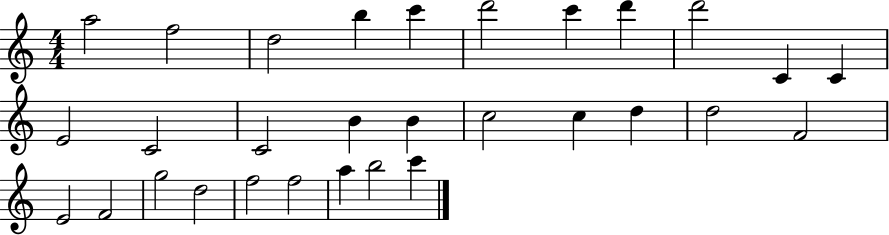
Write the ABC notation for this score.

X:1
T:
M:4/4
L:1/8
K:C
a4 f4 | d4 b2 c'2 | d'4 c'2 d'2 | d'4 C2 C2 |
E4 C4 | C4 B2 B2 | c4 c2 d2 | d4 F4 |
E4 F4 | g4 d4 | f4 f4 | a2 b4 c'2 |]